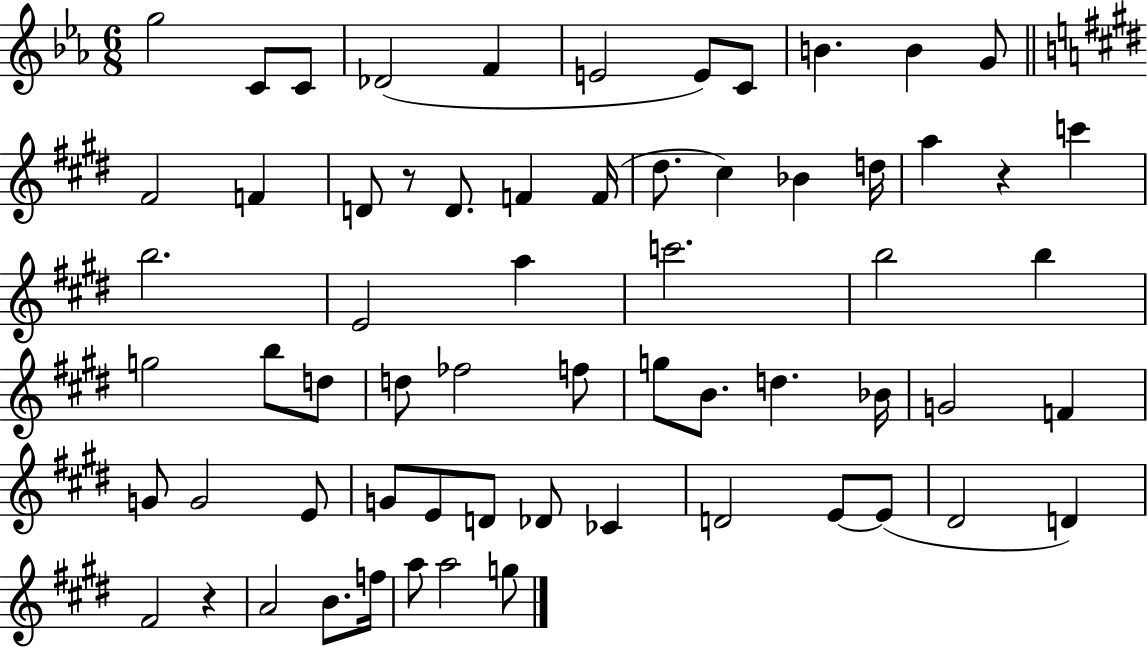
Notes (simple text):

G5/h C4/e C4/e Db4/h F4/q E4/h E4/e C4/e B4/q. B4/q G4/e F#4/h F4/q D4/e R/e D4/e. F4/q F4/s D#5/e. C#5/q Bb4/q D5/s A5/q R/q C6/q B5/h. E4/h A5/q C6/h. B5/h B5/q G5/h B5/e D5/e D5/e Fb5/h F5/e G5/e B4/e. D5/q. Bb4/s G4/h F4/q G4/e G4/h E4/e G4/e E4/e D4/e Db4/e Cb4/q D4/h E4/e E4/e D#4/h D4/q F#4/h R/q A4/h B4/e. F5/s A5/e A5/h G5/e